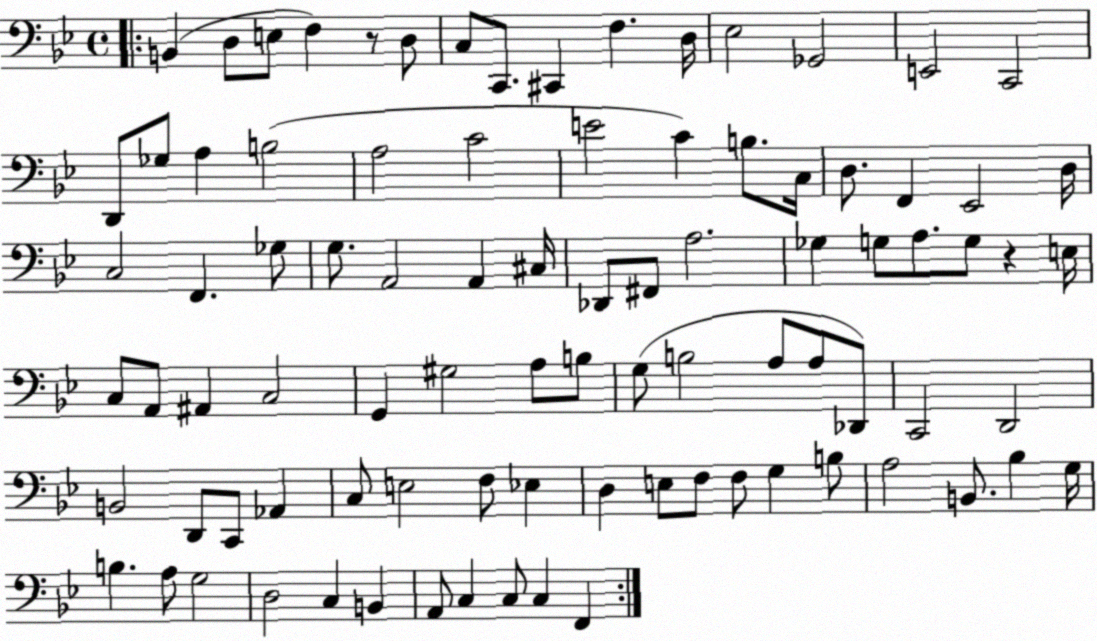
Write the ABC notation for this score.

X:1
T:
M:C
L:1/8
K:Bb clef=bass
|: (=B,,2 D, =E, F,2) z D, | C, C,,3/2 ^C,,2 F,3 D,/2 | E,4 _G,,4 | =E,,4 C,,4 |
D,, _G, A,2 (=B,4 | A,4 C4 | =E4 C2) =B,3/2 C,/2 | D,3/2 F,,2 E,,4 D,/2 |
C,4 F,,3 _G, | G,3/2 A,,4 A,,2 ^C,/2 | _D,, ^F,, A,6 | _G,2 =G, A,3/2 =G, z2 =E,/2 |
C, A,, ^A,,2 C,4 | G,,2 ^G,4 A, =B, | (G, =B,4 A, A, _D,,) | C,,4 D,,4 |
=B,,4 D,, C,, _A,,2 | C, =E,4 F, _E,2 | D,2 =E, F, F, G,2 =B, | A,4 =B,,3/2 _B,2 G,/2 |
=B,3 A, G,4 | D,4 C,2 =B,,2 | A,, C,2 C, C,2 F,,2 :|